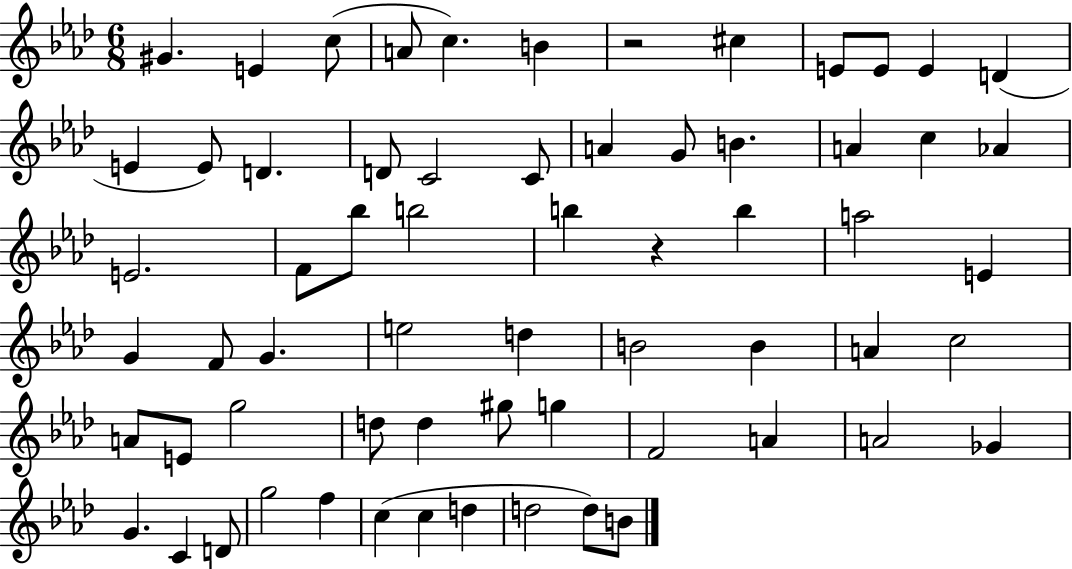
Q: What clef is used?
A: treble